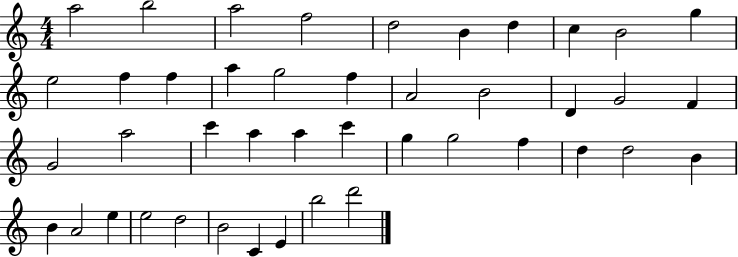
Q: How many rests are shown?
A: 0